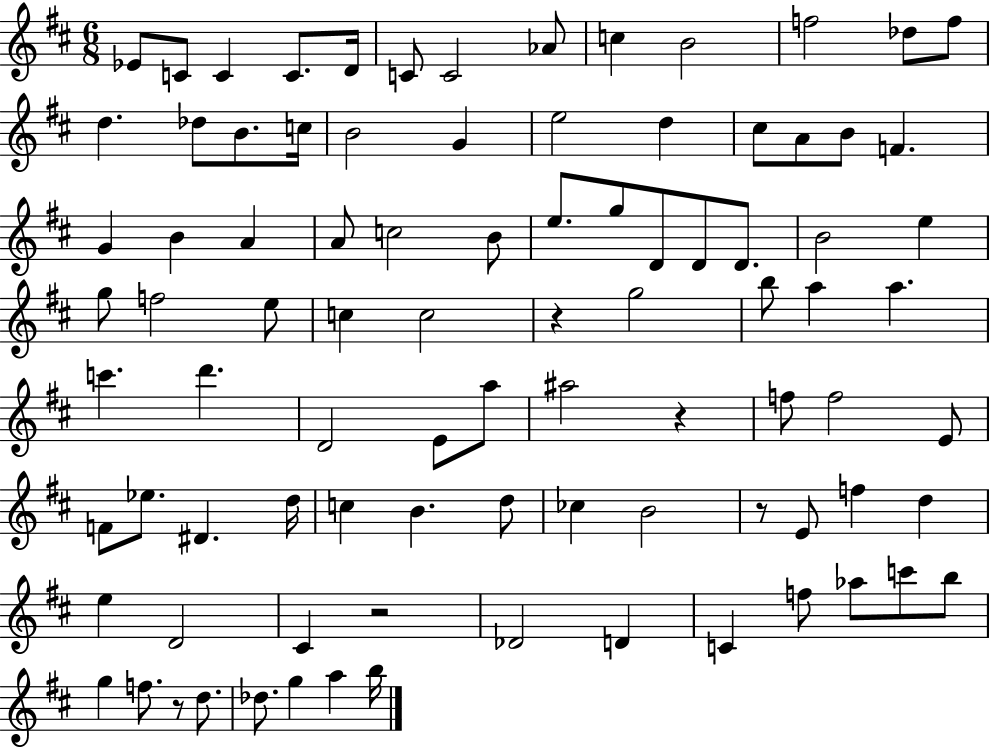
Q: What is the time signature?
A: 6/8